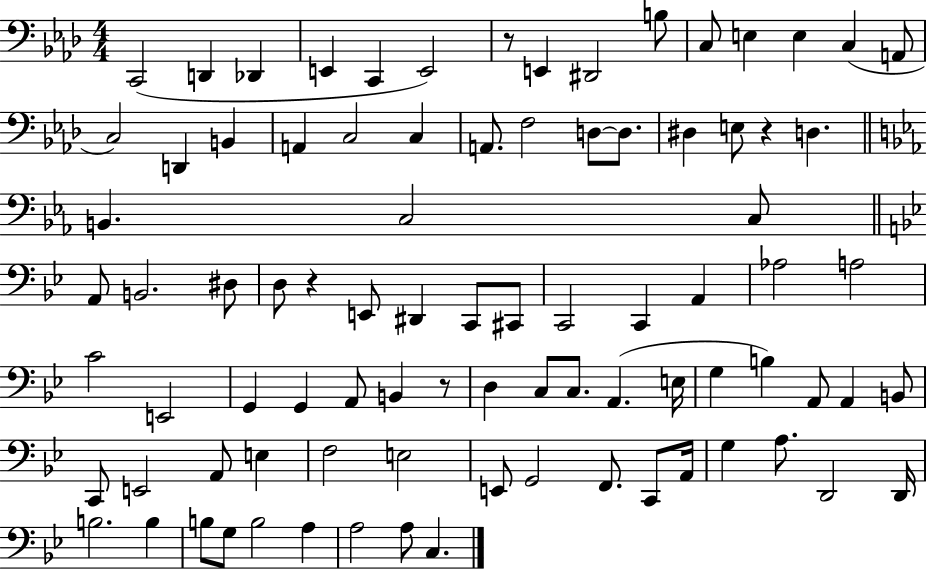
X:1
T:
M:4/4
L:1/8
K:Ab clef=bass
(C,,4 =D,,2 _D,,2 | =E,,2 C,,2 =E,,4) | z =E,,2 ^D,,4 =B, | C, =E,2 =E,2 (C,2 =A,, |
C,4) =D,,2 =B,,2 | =A,,2 C,4 C,2 | =A,,3/2 F,4 =D,- =D,3/2 | ^D,2 =E, z2 =D,3 ||
K:Eb clef=bass
=B,,3 C,4 C, ||
K:Bb clef=bass
A,, =B,,6 ^D, | D, z2 =E,, ^D,,2 C,, ^C,, | C,,4 C,,2 A,,2 | _A,4 =A,4 |
C4 =E,,4 | G,,2 G,,2 A,, =B,,2 z | D,2 C, C,3/2 (A,,3 =E,/2 | G,2 =B,2) A,, A,,2 =B,, |
C,, =E,,4 A,, =E,2 | F,4 =E,4 | =E,, G,,4 F,,3/2 C,, A,,/2 | G,2 A,3/2 D,,4 D,,/2 |
=B,6 =B,2 | =B, G, =B,4 A,2 | A,4 A, C,3 |]